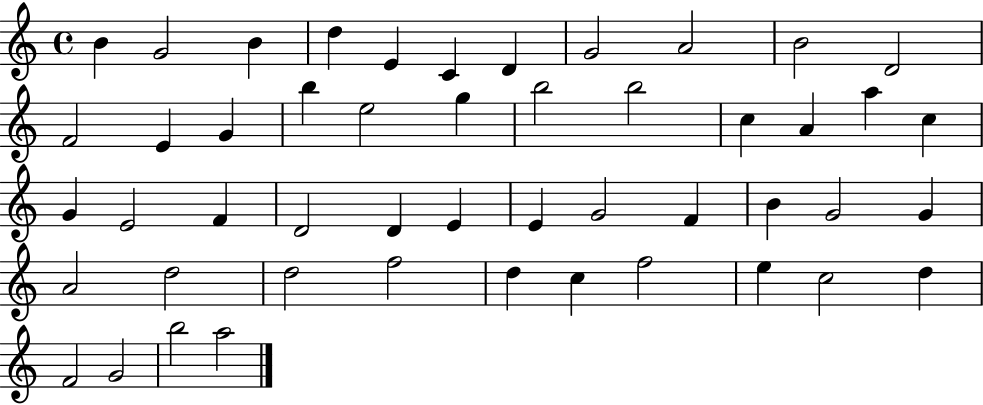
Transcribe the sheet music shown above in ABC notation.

X:1
T:
M:C
L:1/8
K:C
B2 G4 B2 | d2 E2 C2 D2 | G4 A4 | B4 D4 |
F4 E2 G2 | b2 e4 g2 | b4 b4 | c2 A2 a2 c2 |
G2 E4 F2 | D4 D2 E2 | E2 G4 F2 | B2 G4 G2 |
A4 d4 | d4 f4 | d2 c2 f4 | e2 c4 d2 |
F4 G4 | b4 a4 |]